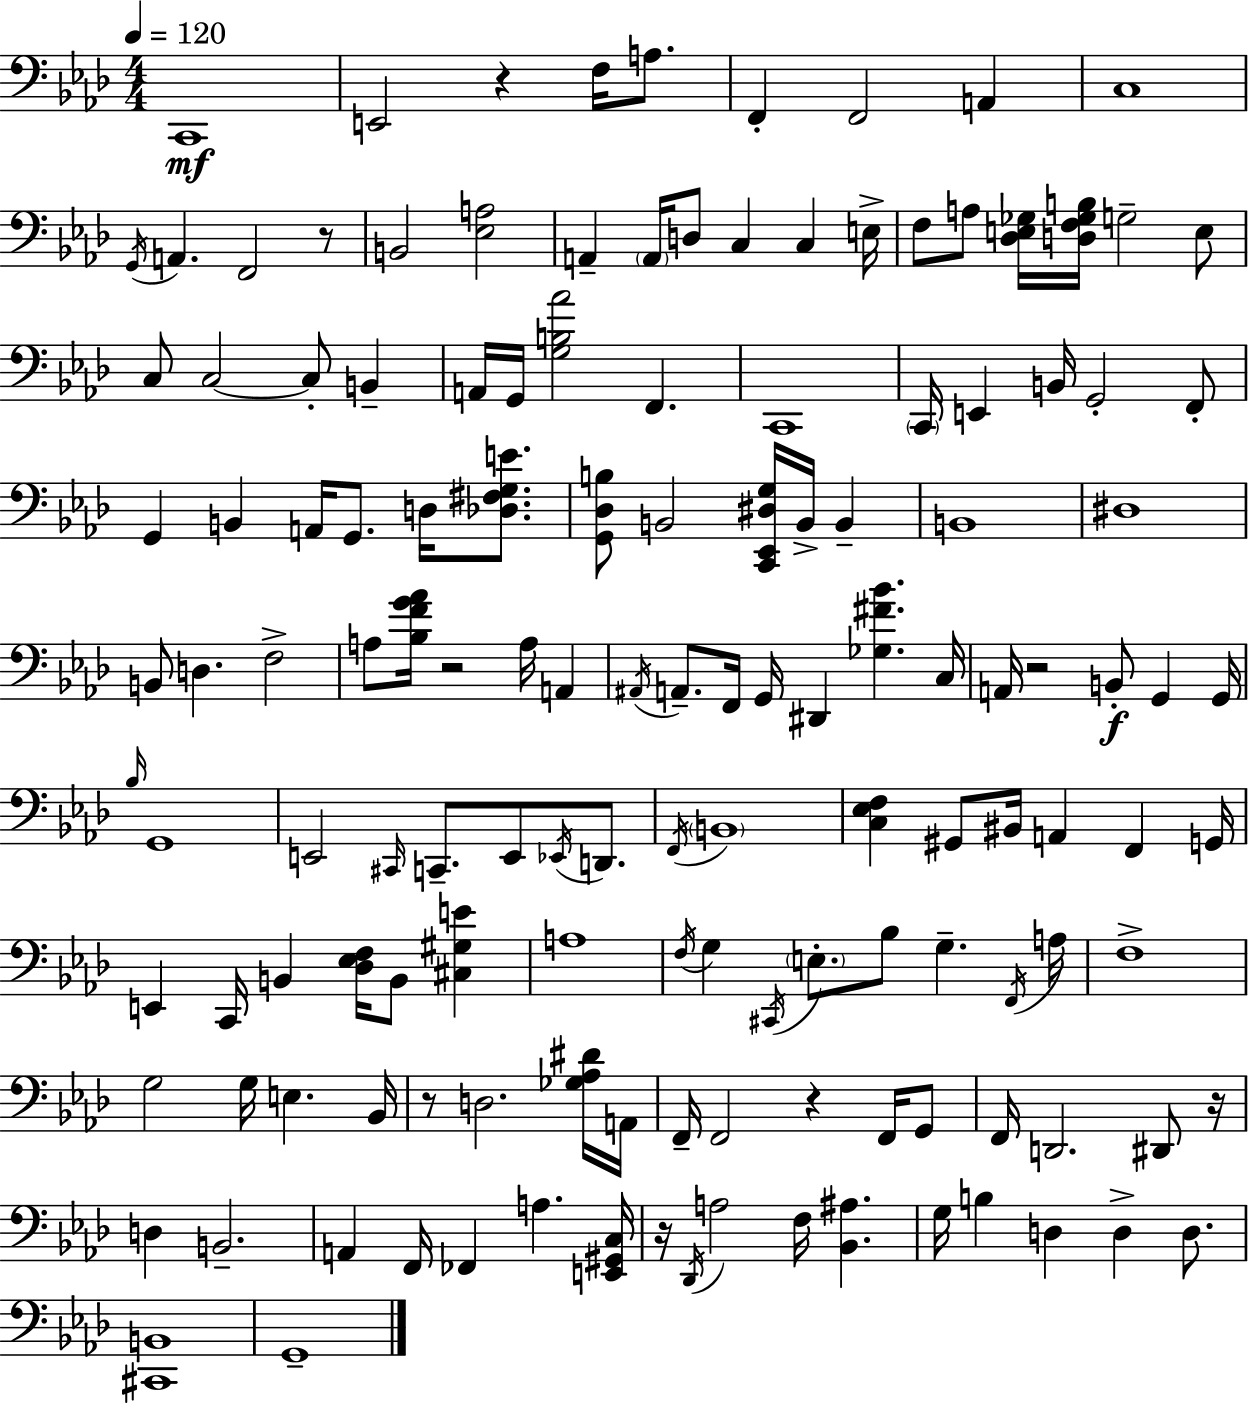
X:1
T:
M:4/4
L:1/8
Q:1/4=120
K:Ab clef=bass
!mf!C,,8 | =E,,4 z2 F,/2 =A,3/2 | .F,,2 F,,4 =A,,2 | C,8 |
{/G,,/2} =A,,3 F,,4 z | =B,,4 [E,=A,]4 | !tenuto!=A,,2 =A,,/2 =D, C,2 C,2 !accent!=E,/2 | F, =A, [D,=E,_G,]/2 [=D,F,_G,=B,]/2 !tenuto!=G,4 =E, |
C, C,4- .C, !tenuto!=B,,2 | =A,,/2 G,,/2 [G,=B,_A]4 F,,3 | C,,8 | C,,/2 =E,,2 =B,,/2 .G,,4 .F,, |
G,,2 =B,,2 =A,,/2 G,,3/2 =D,/2 [_D,^F,G,=E]3/2 | [G,,D,=B,] =B,,4 [C,,E,,^D,G,]/2 !accent!=B,,/2 !tenuto!=B,,2 | =B,,8 | ^D,8 |
=B,, =D,3 !accent!F,4 | =A, [B,FG_A]/2 z4 =A,/2 =A,,2 | {/^A,,/2} !tenuto!=A,,3/2 F,,/2 G,,/2 ^D,,2 [_G,^FB]3 C,/2 | =A,,/2 z4 !f!.=B,, G,,2 G,,/2 |
{B,/2} G,,8 | =E,,4 {^C,,/2} !tenuto!=C,,3/2 =E,, {/_E,,/2} =D,,3/2 | {/F,,/2} =B,,8 | [C,E,F,]2 ^G,, ^B,,/2 =A,,2 F,,2 =G,,/2 |
=E,,2 C,,/2 =B,,2 [D,_E,F,]/2 =B,, [^C,^G,=E]2 | =A,8 | {/F,/2} G,2 {/^C,,/2} .=E,3/2 B, !tenuto!G,3 {/F,,/2} =A,/2 | !accent!F,8 |
G,4 G,/2 =E,3 B,,/2 | z =D,6 [_G,A,^D]/2 =A,,/2 | !tenuto!F,,/2 F,,4 z2 F,,/2 G,, | F,,/2 =D,,6 ^D,, z/2 |
=D,2 !tenuto!=B,,6 | =A,,2 F,,/2 _F,,2 =A,3 [=E,,^G,,C,]/2 | z/2 {/D,,/2} =A,4 F,/2 [B,,^A,]3 | G,/2 =B,2 =D,2 !accent!=D,2 =D,3/2 |
[^C,,=B,,]8 | !tenuto!G,,8 |]